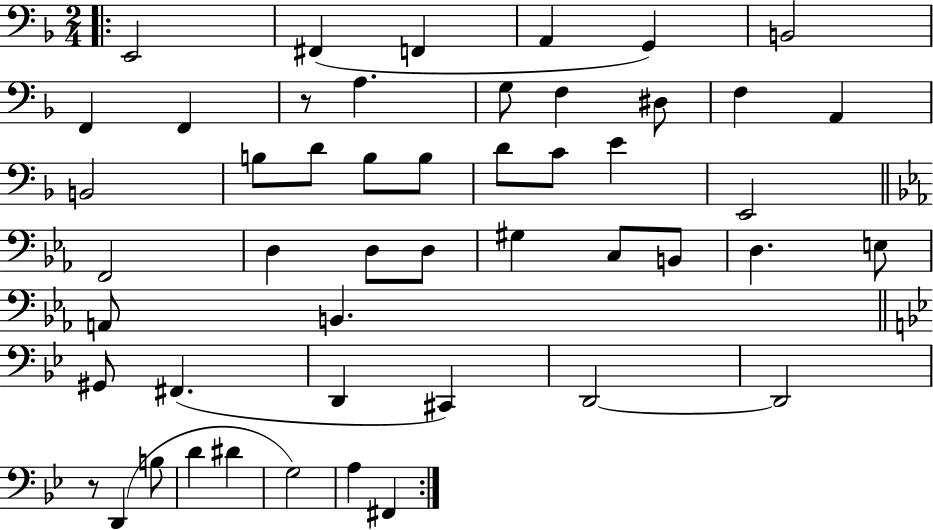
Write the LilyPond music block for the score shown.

{
  \clef bass
  \numericTimeSignature
  \time 2/4
  \key f \major
  \repeat volta 2 { \bar ".|:" e,2 | fis,4( f,4 | a,4 g,4) | b,2 | \break f,4 f,4 | r8 a4. | g8 f4 dis8 | f4 a,4 | \break b,2 | b8 d'8 b8 b8 | d'8 c'8 e'4 | e,2 | \break \bar "||" \break \key ees \major f,2 | d4 d8 d8 | gis4 c8 b,8 | d4. e8 | \break a,8 b,4. | \bar "||" \break \key bes \major gis,8 fis,4.( | d,4 cis,4) | d,2~ | d,2 | \break r8 d,4( b8 | d'4 dis'4 | g2) | a4 fis,4 | \break }
}